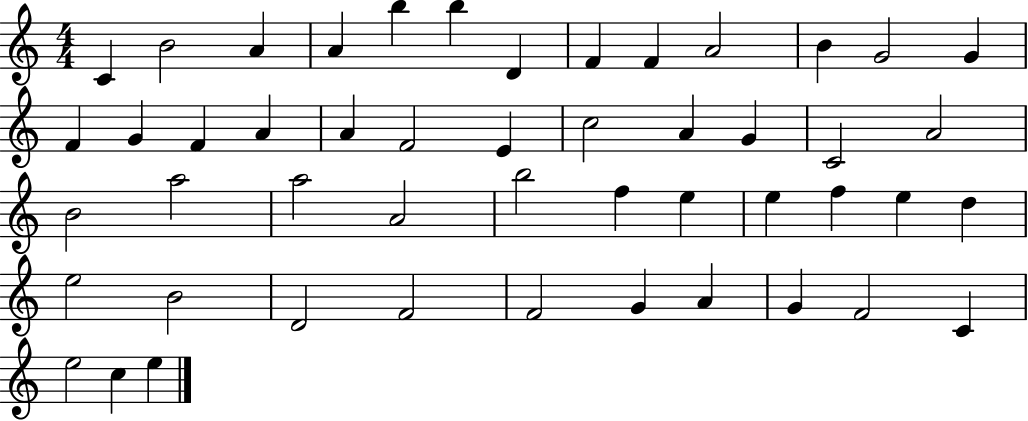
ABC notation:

X:1
T:
M:4/4
L:1/8
K:C
C2 B4 A2 | A2 b2 b2 D2 | F2 F2 A4 | B2 G4 G2 |
F2 G2 F2 A2 | A2 F4 E2 | c4 A2 G2 | C4 A4 |
B4 a4 | a4 A4 | b4 f2 e2 | e2 f2 e2 d2 |
e4 B4 | D4 F4 | F4 G2 A2 | G2 F4 C2 |
e4 c2 e2 |]